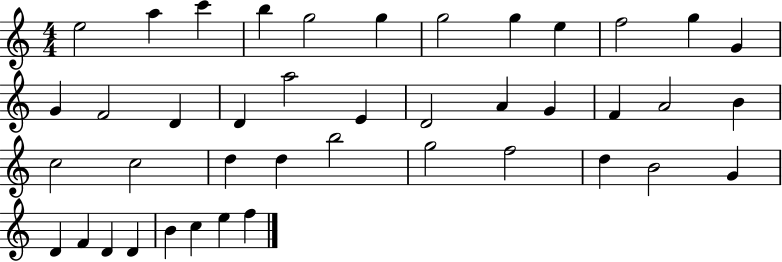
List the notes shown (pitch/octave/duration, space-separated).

E5/h A5/q C6/q B5/q G5/h G5/q G5/h G5/q E5/q F5/h G5/q G4/q G4/q F4/h D4/q D4/q A5/h E4/q D4/h A4/q G4/q F4/q A4/h B4/q C5/h C5/h D5/q D5/q B5/h G5/h F5/h D5/q B4/h G4/q D4/q F4/q D4/q D4/q B4/q C5/q E5/q F5/q